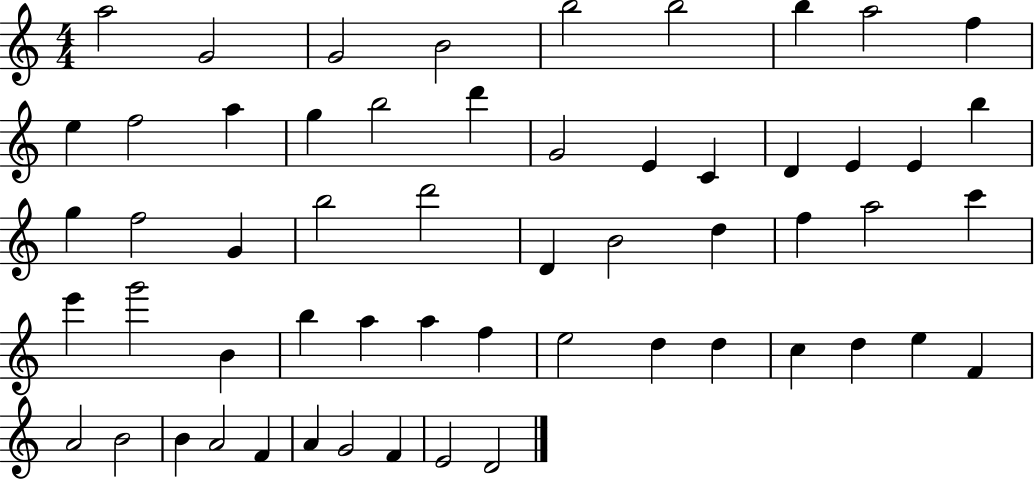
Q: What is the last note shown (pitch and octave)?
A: D4